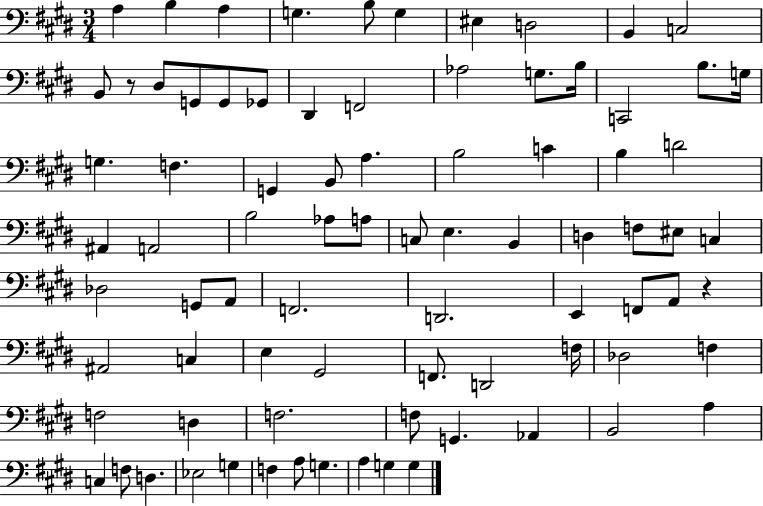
{
  \clef bass
  \numericTimeSignature
  \time 3/4
  \key e \major
  a4 b4 a4 | g4. b8 g4 | eis4 d2 | b,4 c2 | \break b,8 r8 dis8 g,8 g,8 ges,8 | dis,4 f,2 | aes2 g8. b16 | c,2 b8. g16 | \break g4. f4. | g,4 b,8 a4. | b2 c'4 | b4 d'2 | \break ais,4 a,2 | b2 aes8 a8 | c8 e4. b,4 | d4 f8 eis8 c4 | \break des2 g,8 a,8 | f,2. | d,2. | e,4 f,8 a,8 r4 | \break ais,2 c4 | e4 gis,2 | f,8. d,2 f16 | des2 f4 | \break f2 d4 | f2. | f8 g,4. aes,4 | b,2 a4 | \break c4 f8 d4. | ees2 g4 | f4 a8 g4. | a4 g4 g4 | \break \bar "|."
}